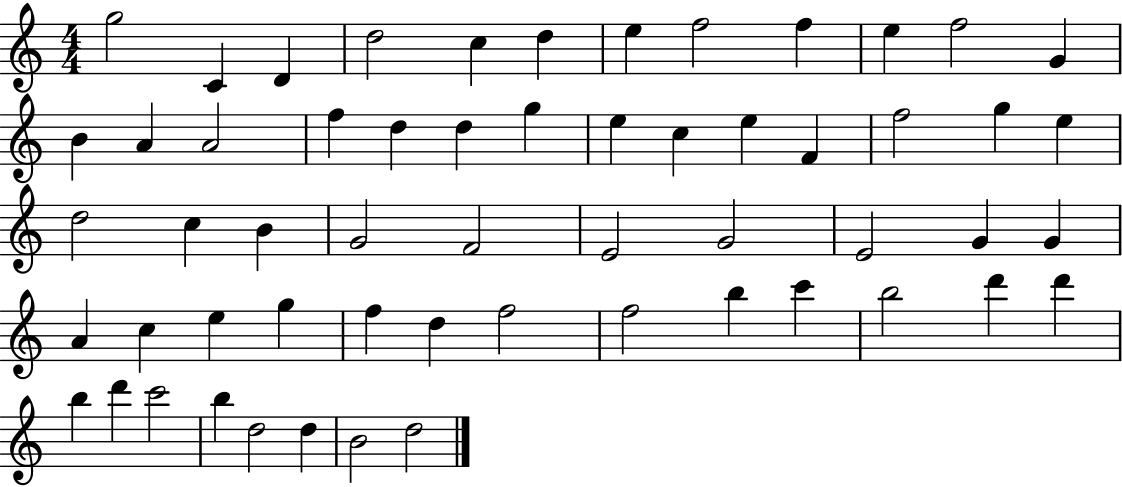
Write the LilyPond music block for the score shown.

{
  \clef treble
  \numericTimeSignature
  \time 4/4
  \key c \major
  g''2 c'4 d'4 | d''2 c''4 d''4 | e''4 f''2 f''4 | e''4 f''2 g'4 | \break b'4 a'4 a'2 | f''4 d''4 d''4 g''4 | e''4 c''4 e''4 f'4 | f''2 g''4 e''4 | \break d''2 c''4 b'4 | g'2 f'2 | e'2 g'2 | e'2 g'4 g'4 | \break a'4 c''4 e''4 g''4 | f''4 d''4 f''2 | f''2 b''4 c'''4 | b''2 d'''4 d'''4 | \break b''4 d'''4 c'''2 | b''4 d''2 d''4 | b'2 d''2 | \bar "|."
}